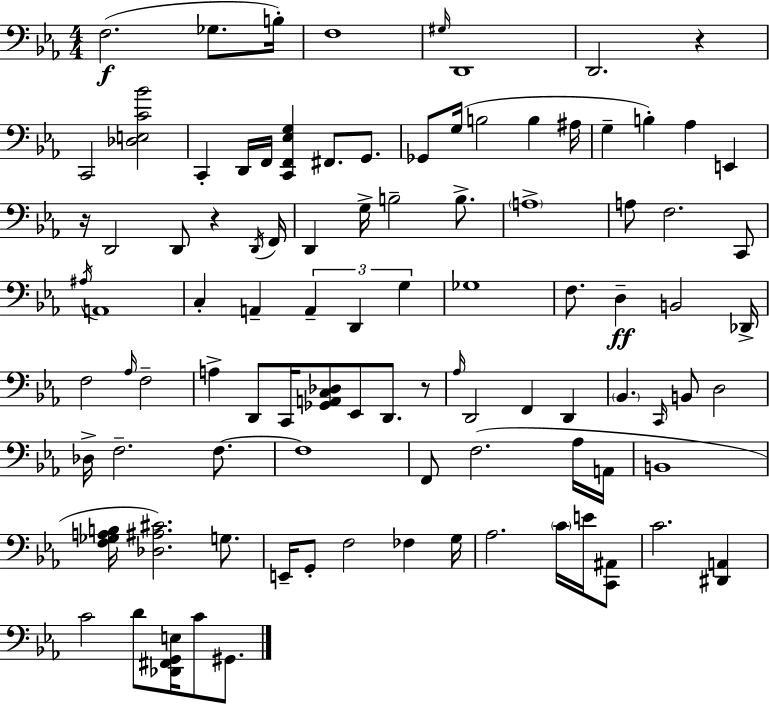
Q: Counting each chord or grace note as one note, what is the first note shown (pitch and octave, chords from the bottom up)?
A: F3